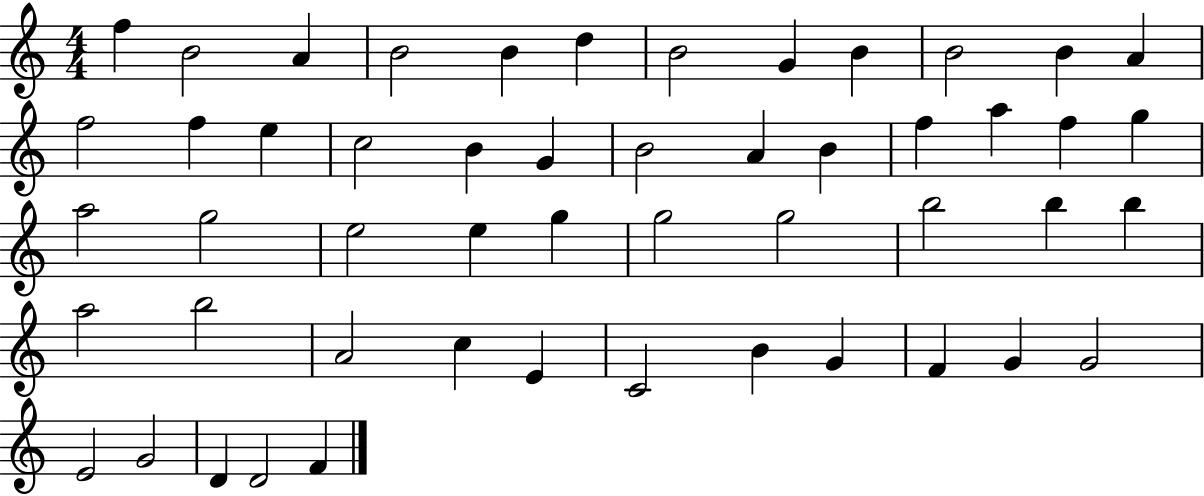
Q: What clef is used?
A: treble